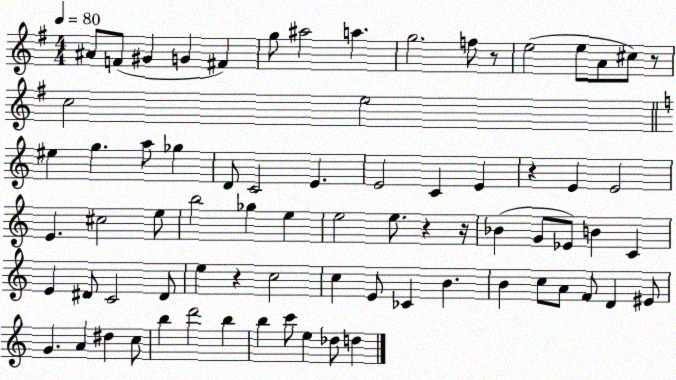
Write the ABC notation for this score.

X:1
T:
M:4/4
L:1/8
Q:1/4=80
K:G
^A (=F ^G2 =G2 ^F2) | g ^a4 =a3 | g6 =f z | (e4 e A ^c) z |
c4 e4 ||
K:Am
^e2 g3 a _g2 | D C4 E3 | E4 C2 E2 | z2 E2 E4 |
E3 ^c4 e | b4 _g2 e2 | e4 e3/2 z2 z/2 | (_B2 G _E) =B2 C2 |
E2 ^D C4 ^D | e2 z2 c4 | c2 E _C2 B3 | B2 c A F D2 ^E |
G3 A2 ^d2 c | b2 d'4 b2 | b2 c' e2 _d =d2 |]